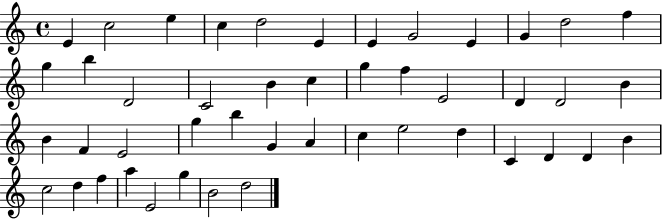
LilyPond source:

{
  \clef treble
  \time 4/4
  \defaultTimeSignature
  \key c \major
  e'4 c''2 e''4 | c''4 d''2 e'4 | e'4 g'2 e'4 | g'4 d''2 f''4 | \break g''4 b''4 d'2 | c'2 b'4 c''4 | g''4 f''4 e'2 | d'4 d'2 b'4 | \break b'4 f'4 e'2 | g''4 b''4 g'4 a'4 | c''4 e''2 d''4 | c'4 d'4 d'4 b'4 | \break c''2 d''4 f''4 | a''4 e'2 g''4 | b'2 d''2 | \bar "|."
}